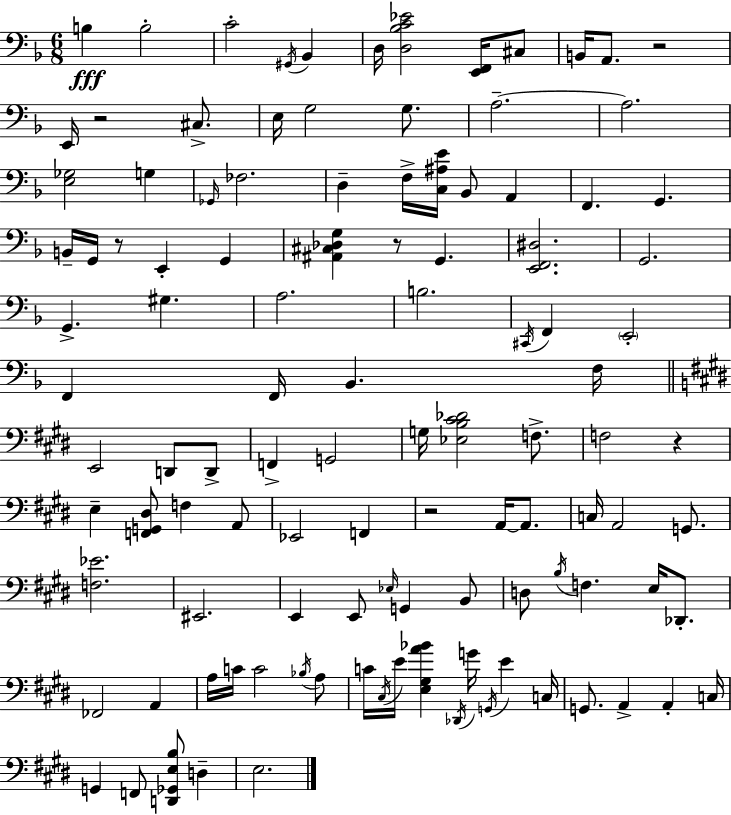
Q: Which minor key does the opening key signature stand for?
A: D minor